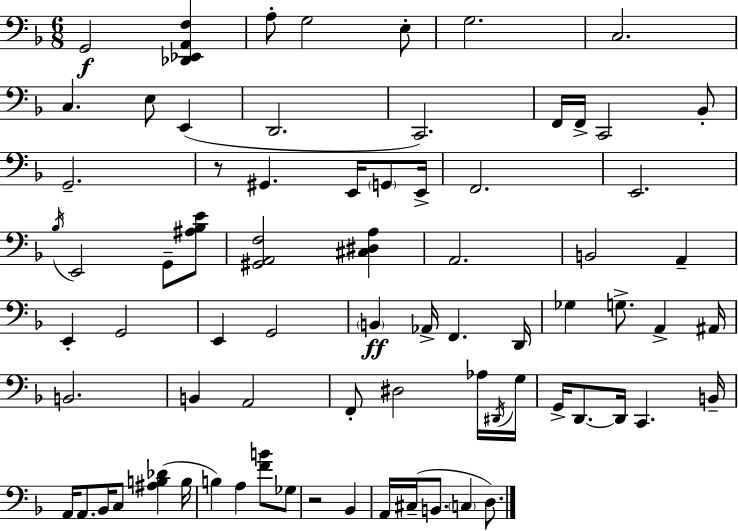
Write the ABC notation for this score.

X:1
T:
M:6/8
L:1/8
K:F clef=bass
!f!G,,4 [_D,,_E,,A,,F,]2 | .A, G,4 .E, | G,6 | C,6 |
C,3 E, (E,,2 | D,,6 | C,,6) | F,,/2 !accent!F,,/2 C,,4 .B,, |
!tenuto!G,,6 | z ^G,,3 E,,/2 =G,, !accent!E,,/2 | F,,6 | E,,6 |
{/B,/2} E,,4 !tenuto!G,, [^A,B,E] | [^G,,A,,F,]4 [^C,^D,A,]2 | A,,6 | =B,,4 !tenuto!A,,2 |
.E,,2 G,,4 | E,,2 G,,4 | !ff!=B,,2 !accent!_A,,/2 F,,3 D,,/2 | _G,2 !accent!=G,3/2 !accent!A,,2 ^A,,/2 |
=B,,6 | =B,,2 A,,4 | .F,, ^D,4 _A,/2 {/^D,,/2} G,/2 | !accent!G,,/2 D,,3/2- D,,/2 C,,3 !tenuto!=B,,/2 |
A,,/2 A,,3/2 B,,/2 C, ([^A,=B,_D]2 =B,/2 | =B,2) A,2 [F=B] _G, | z4 B,,2 | A,,/2 (!tenuto!^C,/2 =B,,3/2 =C,2 D,3/2) |]